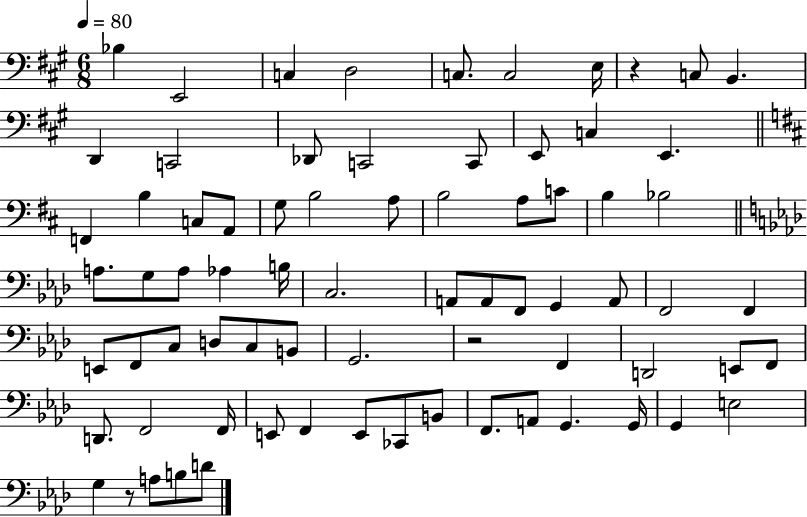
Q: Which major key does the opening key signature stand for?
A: A major